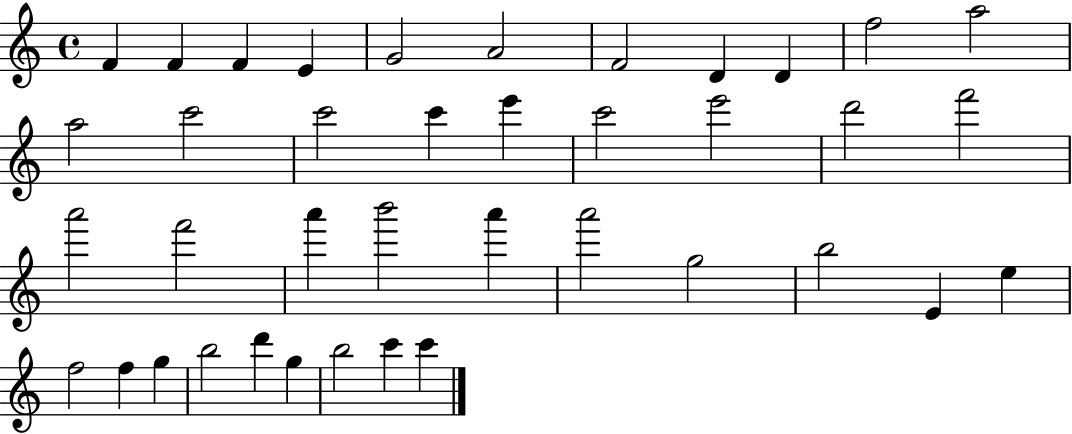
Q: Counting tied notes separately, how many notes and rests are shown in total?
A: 39